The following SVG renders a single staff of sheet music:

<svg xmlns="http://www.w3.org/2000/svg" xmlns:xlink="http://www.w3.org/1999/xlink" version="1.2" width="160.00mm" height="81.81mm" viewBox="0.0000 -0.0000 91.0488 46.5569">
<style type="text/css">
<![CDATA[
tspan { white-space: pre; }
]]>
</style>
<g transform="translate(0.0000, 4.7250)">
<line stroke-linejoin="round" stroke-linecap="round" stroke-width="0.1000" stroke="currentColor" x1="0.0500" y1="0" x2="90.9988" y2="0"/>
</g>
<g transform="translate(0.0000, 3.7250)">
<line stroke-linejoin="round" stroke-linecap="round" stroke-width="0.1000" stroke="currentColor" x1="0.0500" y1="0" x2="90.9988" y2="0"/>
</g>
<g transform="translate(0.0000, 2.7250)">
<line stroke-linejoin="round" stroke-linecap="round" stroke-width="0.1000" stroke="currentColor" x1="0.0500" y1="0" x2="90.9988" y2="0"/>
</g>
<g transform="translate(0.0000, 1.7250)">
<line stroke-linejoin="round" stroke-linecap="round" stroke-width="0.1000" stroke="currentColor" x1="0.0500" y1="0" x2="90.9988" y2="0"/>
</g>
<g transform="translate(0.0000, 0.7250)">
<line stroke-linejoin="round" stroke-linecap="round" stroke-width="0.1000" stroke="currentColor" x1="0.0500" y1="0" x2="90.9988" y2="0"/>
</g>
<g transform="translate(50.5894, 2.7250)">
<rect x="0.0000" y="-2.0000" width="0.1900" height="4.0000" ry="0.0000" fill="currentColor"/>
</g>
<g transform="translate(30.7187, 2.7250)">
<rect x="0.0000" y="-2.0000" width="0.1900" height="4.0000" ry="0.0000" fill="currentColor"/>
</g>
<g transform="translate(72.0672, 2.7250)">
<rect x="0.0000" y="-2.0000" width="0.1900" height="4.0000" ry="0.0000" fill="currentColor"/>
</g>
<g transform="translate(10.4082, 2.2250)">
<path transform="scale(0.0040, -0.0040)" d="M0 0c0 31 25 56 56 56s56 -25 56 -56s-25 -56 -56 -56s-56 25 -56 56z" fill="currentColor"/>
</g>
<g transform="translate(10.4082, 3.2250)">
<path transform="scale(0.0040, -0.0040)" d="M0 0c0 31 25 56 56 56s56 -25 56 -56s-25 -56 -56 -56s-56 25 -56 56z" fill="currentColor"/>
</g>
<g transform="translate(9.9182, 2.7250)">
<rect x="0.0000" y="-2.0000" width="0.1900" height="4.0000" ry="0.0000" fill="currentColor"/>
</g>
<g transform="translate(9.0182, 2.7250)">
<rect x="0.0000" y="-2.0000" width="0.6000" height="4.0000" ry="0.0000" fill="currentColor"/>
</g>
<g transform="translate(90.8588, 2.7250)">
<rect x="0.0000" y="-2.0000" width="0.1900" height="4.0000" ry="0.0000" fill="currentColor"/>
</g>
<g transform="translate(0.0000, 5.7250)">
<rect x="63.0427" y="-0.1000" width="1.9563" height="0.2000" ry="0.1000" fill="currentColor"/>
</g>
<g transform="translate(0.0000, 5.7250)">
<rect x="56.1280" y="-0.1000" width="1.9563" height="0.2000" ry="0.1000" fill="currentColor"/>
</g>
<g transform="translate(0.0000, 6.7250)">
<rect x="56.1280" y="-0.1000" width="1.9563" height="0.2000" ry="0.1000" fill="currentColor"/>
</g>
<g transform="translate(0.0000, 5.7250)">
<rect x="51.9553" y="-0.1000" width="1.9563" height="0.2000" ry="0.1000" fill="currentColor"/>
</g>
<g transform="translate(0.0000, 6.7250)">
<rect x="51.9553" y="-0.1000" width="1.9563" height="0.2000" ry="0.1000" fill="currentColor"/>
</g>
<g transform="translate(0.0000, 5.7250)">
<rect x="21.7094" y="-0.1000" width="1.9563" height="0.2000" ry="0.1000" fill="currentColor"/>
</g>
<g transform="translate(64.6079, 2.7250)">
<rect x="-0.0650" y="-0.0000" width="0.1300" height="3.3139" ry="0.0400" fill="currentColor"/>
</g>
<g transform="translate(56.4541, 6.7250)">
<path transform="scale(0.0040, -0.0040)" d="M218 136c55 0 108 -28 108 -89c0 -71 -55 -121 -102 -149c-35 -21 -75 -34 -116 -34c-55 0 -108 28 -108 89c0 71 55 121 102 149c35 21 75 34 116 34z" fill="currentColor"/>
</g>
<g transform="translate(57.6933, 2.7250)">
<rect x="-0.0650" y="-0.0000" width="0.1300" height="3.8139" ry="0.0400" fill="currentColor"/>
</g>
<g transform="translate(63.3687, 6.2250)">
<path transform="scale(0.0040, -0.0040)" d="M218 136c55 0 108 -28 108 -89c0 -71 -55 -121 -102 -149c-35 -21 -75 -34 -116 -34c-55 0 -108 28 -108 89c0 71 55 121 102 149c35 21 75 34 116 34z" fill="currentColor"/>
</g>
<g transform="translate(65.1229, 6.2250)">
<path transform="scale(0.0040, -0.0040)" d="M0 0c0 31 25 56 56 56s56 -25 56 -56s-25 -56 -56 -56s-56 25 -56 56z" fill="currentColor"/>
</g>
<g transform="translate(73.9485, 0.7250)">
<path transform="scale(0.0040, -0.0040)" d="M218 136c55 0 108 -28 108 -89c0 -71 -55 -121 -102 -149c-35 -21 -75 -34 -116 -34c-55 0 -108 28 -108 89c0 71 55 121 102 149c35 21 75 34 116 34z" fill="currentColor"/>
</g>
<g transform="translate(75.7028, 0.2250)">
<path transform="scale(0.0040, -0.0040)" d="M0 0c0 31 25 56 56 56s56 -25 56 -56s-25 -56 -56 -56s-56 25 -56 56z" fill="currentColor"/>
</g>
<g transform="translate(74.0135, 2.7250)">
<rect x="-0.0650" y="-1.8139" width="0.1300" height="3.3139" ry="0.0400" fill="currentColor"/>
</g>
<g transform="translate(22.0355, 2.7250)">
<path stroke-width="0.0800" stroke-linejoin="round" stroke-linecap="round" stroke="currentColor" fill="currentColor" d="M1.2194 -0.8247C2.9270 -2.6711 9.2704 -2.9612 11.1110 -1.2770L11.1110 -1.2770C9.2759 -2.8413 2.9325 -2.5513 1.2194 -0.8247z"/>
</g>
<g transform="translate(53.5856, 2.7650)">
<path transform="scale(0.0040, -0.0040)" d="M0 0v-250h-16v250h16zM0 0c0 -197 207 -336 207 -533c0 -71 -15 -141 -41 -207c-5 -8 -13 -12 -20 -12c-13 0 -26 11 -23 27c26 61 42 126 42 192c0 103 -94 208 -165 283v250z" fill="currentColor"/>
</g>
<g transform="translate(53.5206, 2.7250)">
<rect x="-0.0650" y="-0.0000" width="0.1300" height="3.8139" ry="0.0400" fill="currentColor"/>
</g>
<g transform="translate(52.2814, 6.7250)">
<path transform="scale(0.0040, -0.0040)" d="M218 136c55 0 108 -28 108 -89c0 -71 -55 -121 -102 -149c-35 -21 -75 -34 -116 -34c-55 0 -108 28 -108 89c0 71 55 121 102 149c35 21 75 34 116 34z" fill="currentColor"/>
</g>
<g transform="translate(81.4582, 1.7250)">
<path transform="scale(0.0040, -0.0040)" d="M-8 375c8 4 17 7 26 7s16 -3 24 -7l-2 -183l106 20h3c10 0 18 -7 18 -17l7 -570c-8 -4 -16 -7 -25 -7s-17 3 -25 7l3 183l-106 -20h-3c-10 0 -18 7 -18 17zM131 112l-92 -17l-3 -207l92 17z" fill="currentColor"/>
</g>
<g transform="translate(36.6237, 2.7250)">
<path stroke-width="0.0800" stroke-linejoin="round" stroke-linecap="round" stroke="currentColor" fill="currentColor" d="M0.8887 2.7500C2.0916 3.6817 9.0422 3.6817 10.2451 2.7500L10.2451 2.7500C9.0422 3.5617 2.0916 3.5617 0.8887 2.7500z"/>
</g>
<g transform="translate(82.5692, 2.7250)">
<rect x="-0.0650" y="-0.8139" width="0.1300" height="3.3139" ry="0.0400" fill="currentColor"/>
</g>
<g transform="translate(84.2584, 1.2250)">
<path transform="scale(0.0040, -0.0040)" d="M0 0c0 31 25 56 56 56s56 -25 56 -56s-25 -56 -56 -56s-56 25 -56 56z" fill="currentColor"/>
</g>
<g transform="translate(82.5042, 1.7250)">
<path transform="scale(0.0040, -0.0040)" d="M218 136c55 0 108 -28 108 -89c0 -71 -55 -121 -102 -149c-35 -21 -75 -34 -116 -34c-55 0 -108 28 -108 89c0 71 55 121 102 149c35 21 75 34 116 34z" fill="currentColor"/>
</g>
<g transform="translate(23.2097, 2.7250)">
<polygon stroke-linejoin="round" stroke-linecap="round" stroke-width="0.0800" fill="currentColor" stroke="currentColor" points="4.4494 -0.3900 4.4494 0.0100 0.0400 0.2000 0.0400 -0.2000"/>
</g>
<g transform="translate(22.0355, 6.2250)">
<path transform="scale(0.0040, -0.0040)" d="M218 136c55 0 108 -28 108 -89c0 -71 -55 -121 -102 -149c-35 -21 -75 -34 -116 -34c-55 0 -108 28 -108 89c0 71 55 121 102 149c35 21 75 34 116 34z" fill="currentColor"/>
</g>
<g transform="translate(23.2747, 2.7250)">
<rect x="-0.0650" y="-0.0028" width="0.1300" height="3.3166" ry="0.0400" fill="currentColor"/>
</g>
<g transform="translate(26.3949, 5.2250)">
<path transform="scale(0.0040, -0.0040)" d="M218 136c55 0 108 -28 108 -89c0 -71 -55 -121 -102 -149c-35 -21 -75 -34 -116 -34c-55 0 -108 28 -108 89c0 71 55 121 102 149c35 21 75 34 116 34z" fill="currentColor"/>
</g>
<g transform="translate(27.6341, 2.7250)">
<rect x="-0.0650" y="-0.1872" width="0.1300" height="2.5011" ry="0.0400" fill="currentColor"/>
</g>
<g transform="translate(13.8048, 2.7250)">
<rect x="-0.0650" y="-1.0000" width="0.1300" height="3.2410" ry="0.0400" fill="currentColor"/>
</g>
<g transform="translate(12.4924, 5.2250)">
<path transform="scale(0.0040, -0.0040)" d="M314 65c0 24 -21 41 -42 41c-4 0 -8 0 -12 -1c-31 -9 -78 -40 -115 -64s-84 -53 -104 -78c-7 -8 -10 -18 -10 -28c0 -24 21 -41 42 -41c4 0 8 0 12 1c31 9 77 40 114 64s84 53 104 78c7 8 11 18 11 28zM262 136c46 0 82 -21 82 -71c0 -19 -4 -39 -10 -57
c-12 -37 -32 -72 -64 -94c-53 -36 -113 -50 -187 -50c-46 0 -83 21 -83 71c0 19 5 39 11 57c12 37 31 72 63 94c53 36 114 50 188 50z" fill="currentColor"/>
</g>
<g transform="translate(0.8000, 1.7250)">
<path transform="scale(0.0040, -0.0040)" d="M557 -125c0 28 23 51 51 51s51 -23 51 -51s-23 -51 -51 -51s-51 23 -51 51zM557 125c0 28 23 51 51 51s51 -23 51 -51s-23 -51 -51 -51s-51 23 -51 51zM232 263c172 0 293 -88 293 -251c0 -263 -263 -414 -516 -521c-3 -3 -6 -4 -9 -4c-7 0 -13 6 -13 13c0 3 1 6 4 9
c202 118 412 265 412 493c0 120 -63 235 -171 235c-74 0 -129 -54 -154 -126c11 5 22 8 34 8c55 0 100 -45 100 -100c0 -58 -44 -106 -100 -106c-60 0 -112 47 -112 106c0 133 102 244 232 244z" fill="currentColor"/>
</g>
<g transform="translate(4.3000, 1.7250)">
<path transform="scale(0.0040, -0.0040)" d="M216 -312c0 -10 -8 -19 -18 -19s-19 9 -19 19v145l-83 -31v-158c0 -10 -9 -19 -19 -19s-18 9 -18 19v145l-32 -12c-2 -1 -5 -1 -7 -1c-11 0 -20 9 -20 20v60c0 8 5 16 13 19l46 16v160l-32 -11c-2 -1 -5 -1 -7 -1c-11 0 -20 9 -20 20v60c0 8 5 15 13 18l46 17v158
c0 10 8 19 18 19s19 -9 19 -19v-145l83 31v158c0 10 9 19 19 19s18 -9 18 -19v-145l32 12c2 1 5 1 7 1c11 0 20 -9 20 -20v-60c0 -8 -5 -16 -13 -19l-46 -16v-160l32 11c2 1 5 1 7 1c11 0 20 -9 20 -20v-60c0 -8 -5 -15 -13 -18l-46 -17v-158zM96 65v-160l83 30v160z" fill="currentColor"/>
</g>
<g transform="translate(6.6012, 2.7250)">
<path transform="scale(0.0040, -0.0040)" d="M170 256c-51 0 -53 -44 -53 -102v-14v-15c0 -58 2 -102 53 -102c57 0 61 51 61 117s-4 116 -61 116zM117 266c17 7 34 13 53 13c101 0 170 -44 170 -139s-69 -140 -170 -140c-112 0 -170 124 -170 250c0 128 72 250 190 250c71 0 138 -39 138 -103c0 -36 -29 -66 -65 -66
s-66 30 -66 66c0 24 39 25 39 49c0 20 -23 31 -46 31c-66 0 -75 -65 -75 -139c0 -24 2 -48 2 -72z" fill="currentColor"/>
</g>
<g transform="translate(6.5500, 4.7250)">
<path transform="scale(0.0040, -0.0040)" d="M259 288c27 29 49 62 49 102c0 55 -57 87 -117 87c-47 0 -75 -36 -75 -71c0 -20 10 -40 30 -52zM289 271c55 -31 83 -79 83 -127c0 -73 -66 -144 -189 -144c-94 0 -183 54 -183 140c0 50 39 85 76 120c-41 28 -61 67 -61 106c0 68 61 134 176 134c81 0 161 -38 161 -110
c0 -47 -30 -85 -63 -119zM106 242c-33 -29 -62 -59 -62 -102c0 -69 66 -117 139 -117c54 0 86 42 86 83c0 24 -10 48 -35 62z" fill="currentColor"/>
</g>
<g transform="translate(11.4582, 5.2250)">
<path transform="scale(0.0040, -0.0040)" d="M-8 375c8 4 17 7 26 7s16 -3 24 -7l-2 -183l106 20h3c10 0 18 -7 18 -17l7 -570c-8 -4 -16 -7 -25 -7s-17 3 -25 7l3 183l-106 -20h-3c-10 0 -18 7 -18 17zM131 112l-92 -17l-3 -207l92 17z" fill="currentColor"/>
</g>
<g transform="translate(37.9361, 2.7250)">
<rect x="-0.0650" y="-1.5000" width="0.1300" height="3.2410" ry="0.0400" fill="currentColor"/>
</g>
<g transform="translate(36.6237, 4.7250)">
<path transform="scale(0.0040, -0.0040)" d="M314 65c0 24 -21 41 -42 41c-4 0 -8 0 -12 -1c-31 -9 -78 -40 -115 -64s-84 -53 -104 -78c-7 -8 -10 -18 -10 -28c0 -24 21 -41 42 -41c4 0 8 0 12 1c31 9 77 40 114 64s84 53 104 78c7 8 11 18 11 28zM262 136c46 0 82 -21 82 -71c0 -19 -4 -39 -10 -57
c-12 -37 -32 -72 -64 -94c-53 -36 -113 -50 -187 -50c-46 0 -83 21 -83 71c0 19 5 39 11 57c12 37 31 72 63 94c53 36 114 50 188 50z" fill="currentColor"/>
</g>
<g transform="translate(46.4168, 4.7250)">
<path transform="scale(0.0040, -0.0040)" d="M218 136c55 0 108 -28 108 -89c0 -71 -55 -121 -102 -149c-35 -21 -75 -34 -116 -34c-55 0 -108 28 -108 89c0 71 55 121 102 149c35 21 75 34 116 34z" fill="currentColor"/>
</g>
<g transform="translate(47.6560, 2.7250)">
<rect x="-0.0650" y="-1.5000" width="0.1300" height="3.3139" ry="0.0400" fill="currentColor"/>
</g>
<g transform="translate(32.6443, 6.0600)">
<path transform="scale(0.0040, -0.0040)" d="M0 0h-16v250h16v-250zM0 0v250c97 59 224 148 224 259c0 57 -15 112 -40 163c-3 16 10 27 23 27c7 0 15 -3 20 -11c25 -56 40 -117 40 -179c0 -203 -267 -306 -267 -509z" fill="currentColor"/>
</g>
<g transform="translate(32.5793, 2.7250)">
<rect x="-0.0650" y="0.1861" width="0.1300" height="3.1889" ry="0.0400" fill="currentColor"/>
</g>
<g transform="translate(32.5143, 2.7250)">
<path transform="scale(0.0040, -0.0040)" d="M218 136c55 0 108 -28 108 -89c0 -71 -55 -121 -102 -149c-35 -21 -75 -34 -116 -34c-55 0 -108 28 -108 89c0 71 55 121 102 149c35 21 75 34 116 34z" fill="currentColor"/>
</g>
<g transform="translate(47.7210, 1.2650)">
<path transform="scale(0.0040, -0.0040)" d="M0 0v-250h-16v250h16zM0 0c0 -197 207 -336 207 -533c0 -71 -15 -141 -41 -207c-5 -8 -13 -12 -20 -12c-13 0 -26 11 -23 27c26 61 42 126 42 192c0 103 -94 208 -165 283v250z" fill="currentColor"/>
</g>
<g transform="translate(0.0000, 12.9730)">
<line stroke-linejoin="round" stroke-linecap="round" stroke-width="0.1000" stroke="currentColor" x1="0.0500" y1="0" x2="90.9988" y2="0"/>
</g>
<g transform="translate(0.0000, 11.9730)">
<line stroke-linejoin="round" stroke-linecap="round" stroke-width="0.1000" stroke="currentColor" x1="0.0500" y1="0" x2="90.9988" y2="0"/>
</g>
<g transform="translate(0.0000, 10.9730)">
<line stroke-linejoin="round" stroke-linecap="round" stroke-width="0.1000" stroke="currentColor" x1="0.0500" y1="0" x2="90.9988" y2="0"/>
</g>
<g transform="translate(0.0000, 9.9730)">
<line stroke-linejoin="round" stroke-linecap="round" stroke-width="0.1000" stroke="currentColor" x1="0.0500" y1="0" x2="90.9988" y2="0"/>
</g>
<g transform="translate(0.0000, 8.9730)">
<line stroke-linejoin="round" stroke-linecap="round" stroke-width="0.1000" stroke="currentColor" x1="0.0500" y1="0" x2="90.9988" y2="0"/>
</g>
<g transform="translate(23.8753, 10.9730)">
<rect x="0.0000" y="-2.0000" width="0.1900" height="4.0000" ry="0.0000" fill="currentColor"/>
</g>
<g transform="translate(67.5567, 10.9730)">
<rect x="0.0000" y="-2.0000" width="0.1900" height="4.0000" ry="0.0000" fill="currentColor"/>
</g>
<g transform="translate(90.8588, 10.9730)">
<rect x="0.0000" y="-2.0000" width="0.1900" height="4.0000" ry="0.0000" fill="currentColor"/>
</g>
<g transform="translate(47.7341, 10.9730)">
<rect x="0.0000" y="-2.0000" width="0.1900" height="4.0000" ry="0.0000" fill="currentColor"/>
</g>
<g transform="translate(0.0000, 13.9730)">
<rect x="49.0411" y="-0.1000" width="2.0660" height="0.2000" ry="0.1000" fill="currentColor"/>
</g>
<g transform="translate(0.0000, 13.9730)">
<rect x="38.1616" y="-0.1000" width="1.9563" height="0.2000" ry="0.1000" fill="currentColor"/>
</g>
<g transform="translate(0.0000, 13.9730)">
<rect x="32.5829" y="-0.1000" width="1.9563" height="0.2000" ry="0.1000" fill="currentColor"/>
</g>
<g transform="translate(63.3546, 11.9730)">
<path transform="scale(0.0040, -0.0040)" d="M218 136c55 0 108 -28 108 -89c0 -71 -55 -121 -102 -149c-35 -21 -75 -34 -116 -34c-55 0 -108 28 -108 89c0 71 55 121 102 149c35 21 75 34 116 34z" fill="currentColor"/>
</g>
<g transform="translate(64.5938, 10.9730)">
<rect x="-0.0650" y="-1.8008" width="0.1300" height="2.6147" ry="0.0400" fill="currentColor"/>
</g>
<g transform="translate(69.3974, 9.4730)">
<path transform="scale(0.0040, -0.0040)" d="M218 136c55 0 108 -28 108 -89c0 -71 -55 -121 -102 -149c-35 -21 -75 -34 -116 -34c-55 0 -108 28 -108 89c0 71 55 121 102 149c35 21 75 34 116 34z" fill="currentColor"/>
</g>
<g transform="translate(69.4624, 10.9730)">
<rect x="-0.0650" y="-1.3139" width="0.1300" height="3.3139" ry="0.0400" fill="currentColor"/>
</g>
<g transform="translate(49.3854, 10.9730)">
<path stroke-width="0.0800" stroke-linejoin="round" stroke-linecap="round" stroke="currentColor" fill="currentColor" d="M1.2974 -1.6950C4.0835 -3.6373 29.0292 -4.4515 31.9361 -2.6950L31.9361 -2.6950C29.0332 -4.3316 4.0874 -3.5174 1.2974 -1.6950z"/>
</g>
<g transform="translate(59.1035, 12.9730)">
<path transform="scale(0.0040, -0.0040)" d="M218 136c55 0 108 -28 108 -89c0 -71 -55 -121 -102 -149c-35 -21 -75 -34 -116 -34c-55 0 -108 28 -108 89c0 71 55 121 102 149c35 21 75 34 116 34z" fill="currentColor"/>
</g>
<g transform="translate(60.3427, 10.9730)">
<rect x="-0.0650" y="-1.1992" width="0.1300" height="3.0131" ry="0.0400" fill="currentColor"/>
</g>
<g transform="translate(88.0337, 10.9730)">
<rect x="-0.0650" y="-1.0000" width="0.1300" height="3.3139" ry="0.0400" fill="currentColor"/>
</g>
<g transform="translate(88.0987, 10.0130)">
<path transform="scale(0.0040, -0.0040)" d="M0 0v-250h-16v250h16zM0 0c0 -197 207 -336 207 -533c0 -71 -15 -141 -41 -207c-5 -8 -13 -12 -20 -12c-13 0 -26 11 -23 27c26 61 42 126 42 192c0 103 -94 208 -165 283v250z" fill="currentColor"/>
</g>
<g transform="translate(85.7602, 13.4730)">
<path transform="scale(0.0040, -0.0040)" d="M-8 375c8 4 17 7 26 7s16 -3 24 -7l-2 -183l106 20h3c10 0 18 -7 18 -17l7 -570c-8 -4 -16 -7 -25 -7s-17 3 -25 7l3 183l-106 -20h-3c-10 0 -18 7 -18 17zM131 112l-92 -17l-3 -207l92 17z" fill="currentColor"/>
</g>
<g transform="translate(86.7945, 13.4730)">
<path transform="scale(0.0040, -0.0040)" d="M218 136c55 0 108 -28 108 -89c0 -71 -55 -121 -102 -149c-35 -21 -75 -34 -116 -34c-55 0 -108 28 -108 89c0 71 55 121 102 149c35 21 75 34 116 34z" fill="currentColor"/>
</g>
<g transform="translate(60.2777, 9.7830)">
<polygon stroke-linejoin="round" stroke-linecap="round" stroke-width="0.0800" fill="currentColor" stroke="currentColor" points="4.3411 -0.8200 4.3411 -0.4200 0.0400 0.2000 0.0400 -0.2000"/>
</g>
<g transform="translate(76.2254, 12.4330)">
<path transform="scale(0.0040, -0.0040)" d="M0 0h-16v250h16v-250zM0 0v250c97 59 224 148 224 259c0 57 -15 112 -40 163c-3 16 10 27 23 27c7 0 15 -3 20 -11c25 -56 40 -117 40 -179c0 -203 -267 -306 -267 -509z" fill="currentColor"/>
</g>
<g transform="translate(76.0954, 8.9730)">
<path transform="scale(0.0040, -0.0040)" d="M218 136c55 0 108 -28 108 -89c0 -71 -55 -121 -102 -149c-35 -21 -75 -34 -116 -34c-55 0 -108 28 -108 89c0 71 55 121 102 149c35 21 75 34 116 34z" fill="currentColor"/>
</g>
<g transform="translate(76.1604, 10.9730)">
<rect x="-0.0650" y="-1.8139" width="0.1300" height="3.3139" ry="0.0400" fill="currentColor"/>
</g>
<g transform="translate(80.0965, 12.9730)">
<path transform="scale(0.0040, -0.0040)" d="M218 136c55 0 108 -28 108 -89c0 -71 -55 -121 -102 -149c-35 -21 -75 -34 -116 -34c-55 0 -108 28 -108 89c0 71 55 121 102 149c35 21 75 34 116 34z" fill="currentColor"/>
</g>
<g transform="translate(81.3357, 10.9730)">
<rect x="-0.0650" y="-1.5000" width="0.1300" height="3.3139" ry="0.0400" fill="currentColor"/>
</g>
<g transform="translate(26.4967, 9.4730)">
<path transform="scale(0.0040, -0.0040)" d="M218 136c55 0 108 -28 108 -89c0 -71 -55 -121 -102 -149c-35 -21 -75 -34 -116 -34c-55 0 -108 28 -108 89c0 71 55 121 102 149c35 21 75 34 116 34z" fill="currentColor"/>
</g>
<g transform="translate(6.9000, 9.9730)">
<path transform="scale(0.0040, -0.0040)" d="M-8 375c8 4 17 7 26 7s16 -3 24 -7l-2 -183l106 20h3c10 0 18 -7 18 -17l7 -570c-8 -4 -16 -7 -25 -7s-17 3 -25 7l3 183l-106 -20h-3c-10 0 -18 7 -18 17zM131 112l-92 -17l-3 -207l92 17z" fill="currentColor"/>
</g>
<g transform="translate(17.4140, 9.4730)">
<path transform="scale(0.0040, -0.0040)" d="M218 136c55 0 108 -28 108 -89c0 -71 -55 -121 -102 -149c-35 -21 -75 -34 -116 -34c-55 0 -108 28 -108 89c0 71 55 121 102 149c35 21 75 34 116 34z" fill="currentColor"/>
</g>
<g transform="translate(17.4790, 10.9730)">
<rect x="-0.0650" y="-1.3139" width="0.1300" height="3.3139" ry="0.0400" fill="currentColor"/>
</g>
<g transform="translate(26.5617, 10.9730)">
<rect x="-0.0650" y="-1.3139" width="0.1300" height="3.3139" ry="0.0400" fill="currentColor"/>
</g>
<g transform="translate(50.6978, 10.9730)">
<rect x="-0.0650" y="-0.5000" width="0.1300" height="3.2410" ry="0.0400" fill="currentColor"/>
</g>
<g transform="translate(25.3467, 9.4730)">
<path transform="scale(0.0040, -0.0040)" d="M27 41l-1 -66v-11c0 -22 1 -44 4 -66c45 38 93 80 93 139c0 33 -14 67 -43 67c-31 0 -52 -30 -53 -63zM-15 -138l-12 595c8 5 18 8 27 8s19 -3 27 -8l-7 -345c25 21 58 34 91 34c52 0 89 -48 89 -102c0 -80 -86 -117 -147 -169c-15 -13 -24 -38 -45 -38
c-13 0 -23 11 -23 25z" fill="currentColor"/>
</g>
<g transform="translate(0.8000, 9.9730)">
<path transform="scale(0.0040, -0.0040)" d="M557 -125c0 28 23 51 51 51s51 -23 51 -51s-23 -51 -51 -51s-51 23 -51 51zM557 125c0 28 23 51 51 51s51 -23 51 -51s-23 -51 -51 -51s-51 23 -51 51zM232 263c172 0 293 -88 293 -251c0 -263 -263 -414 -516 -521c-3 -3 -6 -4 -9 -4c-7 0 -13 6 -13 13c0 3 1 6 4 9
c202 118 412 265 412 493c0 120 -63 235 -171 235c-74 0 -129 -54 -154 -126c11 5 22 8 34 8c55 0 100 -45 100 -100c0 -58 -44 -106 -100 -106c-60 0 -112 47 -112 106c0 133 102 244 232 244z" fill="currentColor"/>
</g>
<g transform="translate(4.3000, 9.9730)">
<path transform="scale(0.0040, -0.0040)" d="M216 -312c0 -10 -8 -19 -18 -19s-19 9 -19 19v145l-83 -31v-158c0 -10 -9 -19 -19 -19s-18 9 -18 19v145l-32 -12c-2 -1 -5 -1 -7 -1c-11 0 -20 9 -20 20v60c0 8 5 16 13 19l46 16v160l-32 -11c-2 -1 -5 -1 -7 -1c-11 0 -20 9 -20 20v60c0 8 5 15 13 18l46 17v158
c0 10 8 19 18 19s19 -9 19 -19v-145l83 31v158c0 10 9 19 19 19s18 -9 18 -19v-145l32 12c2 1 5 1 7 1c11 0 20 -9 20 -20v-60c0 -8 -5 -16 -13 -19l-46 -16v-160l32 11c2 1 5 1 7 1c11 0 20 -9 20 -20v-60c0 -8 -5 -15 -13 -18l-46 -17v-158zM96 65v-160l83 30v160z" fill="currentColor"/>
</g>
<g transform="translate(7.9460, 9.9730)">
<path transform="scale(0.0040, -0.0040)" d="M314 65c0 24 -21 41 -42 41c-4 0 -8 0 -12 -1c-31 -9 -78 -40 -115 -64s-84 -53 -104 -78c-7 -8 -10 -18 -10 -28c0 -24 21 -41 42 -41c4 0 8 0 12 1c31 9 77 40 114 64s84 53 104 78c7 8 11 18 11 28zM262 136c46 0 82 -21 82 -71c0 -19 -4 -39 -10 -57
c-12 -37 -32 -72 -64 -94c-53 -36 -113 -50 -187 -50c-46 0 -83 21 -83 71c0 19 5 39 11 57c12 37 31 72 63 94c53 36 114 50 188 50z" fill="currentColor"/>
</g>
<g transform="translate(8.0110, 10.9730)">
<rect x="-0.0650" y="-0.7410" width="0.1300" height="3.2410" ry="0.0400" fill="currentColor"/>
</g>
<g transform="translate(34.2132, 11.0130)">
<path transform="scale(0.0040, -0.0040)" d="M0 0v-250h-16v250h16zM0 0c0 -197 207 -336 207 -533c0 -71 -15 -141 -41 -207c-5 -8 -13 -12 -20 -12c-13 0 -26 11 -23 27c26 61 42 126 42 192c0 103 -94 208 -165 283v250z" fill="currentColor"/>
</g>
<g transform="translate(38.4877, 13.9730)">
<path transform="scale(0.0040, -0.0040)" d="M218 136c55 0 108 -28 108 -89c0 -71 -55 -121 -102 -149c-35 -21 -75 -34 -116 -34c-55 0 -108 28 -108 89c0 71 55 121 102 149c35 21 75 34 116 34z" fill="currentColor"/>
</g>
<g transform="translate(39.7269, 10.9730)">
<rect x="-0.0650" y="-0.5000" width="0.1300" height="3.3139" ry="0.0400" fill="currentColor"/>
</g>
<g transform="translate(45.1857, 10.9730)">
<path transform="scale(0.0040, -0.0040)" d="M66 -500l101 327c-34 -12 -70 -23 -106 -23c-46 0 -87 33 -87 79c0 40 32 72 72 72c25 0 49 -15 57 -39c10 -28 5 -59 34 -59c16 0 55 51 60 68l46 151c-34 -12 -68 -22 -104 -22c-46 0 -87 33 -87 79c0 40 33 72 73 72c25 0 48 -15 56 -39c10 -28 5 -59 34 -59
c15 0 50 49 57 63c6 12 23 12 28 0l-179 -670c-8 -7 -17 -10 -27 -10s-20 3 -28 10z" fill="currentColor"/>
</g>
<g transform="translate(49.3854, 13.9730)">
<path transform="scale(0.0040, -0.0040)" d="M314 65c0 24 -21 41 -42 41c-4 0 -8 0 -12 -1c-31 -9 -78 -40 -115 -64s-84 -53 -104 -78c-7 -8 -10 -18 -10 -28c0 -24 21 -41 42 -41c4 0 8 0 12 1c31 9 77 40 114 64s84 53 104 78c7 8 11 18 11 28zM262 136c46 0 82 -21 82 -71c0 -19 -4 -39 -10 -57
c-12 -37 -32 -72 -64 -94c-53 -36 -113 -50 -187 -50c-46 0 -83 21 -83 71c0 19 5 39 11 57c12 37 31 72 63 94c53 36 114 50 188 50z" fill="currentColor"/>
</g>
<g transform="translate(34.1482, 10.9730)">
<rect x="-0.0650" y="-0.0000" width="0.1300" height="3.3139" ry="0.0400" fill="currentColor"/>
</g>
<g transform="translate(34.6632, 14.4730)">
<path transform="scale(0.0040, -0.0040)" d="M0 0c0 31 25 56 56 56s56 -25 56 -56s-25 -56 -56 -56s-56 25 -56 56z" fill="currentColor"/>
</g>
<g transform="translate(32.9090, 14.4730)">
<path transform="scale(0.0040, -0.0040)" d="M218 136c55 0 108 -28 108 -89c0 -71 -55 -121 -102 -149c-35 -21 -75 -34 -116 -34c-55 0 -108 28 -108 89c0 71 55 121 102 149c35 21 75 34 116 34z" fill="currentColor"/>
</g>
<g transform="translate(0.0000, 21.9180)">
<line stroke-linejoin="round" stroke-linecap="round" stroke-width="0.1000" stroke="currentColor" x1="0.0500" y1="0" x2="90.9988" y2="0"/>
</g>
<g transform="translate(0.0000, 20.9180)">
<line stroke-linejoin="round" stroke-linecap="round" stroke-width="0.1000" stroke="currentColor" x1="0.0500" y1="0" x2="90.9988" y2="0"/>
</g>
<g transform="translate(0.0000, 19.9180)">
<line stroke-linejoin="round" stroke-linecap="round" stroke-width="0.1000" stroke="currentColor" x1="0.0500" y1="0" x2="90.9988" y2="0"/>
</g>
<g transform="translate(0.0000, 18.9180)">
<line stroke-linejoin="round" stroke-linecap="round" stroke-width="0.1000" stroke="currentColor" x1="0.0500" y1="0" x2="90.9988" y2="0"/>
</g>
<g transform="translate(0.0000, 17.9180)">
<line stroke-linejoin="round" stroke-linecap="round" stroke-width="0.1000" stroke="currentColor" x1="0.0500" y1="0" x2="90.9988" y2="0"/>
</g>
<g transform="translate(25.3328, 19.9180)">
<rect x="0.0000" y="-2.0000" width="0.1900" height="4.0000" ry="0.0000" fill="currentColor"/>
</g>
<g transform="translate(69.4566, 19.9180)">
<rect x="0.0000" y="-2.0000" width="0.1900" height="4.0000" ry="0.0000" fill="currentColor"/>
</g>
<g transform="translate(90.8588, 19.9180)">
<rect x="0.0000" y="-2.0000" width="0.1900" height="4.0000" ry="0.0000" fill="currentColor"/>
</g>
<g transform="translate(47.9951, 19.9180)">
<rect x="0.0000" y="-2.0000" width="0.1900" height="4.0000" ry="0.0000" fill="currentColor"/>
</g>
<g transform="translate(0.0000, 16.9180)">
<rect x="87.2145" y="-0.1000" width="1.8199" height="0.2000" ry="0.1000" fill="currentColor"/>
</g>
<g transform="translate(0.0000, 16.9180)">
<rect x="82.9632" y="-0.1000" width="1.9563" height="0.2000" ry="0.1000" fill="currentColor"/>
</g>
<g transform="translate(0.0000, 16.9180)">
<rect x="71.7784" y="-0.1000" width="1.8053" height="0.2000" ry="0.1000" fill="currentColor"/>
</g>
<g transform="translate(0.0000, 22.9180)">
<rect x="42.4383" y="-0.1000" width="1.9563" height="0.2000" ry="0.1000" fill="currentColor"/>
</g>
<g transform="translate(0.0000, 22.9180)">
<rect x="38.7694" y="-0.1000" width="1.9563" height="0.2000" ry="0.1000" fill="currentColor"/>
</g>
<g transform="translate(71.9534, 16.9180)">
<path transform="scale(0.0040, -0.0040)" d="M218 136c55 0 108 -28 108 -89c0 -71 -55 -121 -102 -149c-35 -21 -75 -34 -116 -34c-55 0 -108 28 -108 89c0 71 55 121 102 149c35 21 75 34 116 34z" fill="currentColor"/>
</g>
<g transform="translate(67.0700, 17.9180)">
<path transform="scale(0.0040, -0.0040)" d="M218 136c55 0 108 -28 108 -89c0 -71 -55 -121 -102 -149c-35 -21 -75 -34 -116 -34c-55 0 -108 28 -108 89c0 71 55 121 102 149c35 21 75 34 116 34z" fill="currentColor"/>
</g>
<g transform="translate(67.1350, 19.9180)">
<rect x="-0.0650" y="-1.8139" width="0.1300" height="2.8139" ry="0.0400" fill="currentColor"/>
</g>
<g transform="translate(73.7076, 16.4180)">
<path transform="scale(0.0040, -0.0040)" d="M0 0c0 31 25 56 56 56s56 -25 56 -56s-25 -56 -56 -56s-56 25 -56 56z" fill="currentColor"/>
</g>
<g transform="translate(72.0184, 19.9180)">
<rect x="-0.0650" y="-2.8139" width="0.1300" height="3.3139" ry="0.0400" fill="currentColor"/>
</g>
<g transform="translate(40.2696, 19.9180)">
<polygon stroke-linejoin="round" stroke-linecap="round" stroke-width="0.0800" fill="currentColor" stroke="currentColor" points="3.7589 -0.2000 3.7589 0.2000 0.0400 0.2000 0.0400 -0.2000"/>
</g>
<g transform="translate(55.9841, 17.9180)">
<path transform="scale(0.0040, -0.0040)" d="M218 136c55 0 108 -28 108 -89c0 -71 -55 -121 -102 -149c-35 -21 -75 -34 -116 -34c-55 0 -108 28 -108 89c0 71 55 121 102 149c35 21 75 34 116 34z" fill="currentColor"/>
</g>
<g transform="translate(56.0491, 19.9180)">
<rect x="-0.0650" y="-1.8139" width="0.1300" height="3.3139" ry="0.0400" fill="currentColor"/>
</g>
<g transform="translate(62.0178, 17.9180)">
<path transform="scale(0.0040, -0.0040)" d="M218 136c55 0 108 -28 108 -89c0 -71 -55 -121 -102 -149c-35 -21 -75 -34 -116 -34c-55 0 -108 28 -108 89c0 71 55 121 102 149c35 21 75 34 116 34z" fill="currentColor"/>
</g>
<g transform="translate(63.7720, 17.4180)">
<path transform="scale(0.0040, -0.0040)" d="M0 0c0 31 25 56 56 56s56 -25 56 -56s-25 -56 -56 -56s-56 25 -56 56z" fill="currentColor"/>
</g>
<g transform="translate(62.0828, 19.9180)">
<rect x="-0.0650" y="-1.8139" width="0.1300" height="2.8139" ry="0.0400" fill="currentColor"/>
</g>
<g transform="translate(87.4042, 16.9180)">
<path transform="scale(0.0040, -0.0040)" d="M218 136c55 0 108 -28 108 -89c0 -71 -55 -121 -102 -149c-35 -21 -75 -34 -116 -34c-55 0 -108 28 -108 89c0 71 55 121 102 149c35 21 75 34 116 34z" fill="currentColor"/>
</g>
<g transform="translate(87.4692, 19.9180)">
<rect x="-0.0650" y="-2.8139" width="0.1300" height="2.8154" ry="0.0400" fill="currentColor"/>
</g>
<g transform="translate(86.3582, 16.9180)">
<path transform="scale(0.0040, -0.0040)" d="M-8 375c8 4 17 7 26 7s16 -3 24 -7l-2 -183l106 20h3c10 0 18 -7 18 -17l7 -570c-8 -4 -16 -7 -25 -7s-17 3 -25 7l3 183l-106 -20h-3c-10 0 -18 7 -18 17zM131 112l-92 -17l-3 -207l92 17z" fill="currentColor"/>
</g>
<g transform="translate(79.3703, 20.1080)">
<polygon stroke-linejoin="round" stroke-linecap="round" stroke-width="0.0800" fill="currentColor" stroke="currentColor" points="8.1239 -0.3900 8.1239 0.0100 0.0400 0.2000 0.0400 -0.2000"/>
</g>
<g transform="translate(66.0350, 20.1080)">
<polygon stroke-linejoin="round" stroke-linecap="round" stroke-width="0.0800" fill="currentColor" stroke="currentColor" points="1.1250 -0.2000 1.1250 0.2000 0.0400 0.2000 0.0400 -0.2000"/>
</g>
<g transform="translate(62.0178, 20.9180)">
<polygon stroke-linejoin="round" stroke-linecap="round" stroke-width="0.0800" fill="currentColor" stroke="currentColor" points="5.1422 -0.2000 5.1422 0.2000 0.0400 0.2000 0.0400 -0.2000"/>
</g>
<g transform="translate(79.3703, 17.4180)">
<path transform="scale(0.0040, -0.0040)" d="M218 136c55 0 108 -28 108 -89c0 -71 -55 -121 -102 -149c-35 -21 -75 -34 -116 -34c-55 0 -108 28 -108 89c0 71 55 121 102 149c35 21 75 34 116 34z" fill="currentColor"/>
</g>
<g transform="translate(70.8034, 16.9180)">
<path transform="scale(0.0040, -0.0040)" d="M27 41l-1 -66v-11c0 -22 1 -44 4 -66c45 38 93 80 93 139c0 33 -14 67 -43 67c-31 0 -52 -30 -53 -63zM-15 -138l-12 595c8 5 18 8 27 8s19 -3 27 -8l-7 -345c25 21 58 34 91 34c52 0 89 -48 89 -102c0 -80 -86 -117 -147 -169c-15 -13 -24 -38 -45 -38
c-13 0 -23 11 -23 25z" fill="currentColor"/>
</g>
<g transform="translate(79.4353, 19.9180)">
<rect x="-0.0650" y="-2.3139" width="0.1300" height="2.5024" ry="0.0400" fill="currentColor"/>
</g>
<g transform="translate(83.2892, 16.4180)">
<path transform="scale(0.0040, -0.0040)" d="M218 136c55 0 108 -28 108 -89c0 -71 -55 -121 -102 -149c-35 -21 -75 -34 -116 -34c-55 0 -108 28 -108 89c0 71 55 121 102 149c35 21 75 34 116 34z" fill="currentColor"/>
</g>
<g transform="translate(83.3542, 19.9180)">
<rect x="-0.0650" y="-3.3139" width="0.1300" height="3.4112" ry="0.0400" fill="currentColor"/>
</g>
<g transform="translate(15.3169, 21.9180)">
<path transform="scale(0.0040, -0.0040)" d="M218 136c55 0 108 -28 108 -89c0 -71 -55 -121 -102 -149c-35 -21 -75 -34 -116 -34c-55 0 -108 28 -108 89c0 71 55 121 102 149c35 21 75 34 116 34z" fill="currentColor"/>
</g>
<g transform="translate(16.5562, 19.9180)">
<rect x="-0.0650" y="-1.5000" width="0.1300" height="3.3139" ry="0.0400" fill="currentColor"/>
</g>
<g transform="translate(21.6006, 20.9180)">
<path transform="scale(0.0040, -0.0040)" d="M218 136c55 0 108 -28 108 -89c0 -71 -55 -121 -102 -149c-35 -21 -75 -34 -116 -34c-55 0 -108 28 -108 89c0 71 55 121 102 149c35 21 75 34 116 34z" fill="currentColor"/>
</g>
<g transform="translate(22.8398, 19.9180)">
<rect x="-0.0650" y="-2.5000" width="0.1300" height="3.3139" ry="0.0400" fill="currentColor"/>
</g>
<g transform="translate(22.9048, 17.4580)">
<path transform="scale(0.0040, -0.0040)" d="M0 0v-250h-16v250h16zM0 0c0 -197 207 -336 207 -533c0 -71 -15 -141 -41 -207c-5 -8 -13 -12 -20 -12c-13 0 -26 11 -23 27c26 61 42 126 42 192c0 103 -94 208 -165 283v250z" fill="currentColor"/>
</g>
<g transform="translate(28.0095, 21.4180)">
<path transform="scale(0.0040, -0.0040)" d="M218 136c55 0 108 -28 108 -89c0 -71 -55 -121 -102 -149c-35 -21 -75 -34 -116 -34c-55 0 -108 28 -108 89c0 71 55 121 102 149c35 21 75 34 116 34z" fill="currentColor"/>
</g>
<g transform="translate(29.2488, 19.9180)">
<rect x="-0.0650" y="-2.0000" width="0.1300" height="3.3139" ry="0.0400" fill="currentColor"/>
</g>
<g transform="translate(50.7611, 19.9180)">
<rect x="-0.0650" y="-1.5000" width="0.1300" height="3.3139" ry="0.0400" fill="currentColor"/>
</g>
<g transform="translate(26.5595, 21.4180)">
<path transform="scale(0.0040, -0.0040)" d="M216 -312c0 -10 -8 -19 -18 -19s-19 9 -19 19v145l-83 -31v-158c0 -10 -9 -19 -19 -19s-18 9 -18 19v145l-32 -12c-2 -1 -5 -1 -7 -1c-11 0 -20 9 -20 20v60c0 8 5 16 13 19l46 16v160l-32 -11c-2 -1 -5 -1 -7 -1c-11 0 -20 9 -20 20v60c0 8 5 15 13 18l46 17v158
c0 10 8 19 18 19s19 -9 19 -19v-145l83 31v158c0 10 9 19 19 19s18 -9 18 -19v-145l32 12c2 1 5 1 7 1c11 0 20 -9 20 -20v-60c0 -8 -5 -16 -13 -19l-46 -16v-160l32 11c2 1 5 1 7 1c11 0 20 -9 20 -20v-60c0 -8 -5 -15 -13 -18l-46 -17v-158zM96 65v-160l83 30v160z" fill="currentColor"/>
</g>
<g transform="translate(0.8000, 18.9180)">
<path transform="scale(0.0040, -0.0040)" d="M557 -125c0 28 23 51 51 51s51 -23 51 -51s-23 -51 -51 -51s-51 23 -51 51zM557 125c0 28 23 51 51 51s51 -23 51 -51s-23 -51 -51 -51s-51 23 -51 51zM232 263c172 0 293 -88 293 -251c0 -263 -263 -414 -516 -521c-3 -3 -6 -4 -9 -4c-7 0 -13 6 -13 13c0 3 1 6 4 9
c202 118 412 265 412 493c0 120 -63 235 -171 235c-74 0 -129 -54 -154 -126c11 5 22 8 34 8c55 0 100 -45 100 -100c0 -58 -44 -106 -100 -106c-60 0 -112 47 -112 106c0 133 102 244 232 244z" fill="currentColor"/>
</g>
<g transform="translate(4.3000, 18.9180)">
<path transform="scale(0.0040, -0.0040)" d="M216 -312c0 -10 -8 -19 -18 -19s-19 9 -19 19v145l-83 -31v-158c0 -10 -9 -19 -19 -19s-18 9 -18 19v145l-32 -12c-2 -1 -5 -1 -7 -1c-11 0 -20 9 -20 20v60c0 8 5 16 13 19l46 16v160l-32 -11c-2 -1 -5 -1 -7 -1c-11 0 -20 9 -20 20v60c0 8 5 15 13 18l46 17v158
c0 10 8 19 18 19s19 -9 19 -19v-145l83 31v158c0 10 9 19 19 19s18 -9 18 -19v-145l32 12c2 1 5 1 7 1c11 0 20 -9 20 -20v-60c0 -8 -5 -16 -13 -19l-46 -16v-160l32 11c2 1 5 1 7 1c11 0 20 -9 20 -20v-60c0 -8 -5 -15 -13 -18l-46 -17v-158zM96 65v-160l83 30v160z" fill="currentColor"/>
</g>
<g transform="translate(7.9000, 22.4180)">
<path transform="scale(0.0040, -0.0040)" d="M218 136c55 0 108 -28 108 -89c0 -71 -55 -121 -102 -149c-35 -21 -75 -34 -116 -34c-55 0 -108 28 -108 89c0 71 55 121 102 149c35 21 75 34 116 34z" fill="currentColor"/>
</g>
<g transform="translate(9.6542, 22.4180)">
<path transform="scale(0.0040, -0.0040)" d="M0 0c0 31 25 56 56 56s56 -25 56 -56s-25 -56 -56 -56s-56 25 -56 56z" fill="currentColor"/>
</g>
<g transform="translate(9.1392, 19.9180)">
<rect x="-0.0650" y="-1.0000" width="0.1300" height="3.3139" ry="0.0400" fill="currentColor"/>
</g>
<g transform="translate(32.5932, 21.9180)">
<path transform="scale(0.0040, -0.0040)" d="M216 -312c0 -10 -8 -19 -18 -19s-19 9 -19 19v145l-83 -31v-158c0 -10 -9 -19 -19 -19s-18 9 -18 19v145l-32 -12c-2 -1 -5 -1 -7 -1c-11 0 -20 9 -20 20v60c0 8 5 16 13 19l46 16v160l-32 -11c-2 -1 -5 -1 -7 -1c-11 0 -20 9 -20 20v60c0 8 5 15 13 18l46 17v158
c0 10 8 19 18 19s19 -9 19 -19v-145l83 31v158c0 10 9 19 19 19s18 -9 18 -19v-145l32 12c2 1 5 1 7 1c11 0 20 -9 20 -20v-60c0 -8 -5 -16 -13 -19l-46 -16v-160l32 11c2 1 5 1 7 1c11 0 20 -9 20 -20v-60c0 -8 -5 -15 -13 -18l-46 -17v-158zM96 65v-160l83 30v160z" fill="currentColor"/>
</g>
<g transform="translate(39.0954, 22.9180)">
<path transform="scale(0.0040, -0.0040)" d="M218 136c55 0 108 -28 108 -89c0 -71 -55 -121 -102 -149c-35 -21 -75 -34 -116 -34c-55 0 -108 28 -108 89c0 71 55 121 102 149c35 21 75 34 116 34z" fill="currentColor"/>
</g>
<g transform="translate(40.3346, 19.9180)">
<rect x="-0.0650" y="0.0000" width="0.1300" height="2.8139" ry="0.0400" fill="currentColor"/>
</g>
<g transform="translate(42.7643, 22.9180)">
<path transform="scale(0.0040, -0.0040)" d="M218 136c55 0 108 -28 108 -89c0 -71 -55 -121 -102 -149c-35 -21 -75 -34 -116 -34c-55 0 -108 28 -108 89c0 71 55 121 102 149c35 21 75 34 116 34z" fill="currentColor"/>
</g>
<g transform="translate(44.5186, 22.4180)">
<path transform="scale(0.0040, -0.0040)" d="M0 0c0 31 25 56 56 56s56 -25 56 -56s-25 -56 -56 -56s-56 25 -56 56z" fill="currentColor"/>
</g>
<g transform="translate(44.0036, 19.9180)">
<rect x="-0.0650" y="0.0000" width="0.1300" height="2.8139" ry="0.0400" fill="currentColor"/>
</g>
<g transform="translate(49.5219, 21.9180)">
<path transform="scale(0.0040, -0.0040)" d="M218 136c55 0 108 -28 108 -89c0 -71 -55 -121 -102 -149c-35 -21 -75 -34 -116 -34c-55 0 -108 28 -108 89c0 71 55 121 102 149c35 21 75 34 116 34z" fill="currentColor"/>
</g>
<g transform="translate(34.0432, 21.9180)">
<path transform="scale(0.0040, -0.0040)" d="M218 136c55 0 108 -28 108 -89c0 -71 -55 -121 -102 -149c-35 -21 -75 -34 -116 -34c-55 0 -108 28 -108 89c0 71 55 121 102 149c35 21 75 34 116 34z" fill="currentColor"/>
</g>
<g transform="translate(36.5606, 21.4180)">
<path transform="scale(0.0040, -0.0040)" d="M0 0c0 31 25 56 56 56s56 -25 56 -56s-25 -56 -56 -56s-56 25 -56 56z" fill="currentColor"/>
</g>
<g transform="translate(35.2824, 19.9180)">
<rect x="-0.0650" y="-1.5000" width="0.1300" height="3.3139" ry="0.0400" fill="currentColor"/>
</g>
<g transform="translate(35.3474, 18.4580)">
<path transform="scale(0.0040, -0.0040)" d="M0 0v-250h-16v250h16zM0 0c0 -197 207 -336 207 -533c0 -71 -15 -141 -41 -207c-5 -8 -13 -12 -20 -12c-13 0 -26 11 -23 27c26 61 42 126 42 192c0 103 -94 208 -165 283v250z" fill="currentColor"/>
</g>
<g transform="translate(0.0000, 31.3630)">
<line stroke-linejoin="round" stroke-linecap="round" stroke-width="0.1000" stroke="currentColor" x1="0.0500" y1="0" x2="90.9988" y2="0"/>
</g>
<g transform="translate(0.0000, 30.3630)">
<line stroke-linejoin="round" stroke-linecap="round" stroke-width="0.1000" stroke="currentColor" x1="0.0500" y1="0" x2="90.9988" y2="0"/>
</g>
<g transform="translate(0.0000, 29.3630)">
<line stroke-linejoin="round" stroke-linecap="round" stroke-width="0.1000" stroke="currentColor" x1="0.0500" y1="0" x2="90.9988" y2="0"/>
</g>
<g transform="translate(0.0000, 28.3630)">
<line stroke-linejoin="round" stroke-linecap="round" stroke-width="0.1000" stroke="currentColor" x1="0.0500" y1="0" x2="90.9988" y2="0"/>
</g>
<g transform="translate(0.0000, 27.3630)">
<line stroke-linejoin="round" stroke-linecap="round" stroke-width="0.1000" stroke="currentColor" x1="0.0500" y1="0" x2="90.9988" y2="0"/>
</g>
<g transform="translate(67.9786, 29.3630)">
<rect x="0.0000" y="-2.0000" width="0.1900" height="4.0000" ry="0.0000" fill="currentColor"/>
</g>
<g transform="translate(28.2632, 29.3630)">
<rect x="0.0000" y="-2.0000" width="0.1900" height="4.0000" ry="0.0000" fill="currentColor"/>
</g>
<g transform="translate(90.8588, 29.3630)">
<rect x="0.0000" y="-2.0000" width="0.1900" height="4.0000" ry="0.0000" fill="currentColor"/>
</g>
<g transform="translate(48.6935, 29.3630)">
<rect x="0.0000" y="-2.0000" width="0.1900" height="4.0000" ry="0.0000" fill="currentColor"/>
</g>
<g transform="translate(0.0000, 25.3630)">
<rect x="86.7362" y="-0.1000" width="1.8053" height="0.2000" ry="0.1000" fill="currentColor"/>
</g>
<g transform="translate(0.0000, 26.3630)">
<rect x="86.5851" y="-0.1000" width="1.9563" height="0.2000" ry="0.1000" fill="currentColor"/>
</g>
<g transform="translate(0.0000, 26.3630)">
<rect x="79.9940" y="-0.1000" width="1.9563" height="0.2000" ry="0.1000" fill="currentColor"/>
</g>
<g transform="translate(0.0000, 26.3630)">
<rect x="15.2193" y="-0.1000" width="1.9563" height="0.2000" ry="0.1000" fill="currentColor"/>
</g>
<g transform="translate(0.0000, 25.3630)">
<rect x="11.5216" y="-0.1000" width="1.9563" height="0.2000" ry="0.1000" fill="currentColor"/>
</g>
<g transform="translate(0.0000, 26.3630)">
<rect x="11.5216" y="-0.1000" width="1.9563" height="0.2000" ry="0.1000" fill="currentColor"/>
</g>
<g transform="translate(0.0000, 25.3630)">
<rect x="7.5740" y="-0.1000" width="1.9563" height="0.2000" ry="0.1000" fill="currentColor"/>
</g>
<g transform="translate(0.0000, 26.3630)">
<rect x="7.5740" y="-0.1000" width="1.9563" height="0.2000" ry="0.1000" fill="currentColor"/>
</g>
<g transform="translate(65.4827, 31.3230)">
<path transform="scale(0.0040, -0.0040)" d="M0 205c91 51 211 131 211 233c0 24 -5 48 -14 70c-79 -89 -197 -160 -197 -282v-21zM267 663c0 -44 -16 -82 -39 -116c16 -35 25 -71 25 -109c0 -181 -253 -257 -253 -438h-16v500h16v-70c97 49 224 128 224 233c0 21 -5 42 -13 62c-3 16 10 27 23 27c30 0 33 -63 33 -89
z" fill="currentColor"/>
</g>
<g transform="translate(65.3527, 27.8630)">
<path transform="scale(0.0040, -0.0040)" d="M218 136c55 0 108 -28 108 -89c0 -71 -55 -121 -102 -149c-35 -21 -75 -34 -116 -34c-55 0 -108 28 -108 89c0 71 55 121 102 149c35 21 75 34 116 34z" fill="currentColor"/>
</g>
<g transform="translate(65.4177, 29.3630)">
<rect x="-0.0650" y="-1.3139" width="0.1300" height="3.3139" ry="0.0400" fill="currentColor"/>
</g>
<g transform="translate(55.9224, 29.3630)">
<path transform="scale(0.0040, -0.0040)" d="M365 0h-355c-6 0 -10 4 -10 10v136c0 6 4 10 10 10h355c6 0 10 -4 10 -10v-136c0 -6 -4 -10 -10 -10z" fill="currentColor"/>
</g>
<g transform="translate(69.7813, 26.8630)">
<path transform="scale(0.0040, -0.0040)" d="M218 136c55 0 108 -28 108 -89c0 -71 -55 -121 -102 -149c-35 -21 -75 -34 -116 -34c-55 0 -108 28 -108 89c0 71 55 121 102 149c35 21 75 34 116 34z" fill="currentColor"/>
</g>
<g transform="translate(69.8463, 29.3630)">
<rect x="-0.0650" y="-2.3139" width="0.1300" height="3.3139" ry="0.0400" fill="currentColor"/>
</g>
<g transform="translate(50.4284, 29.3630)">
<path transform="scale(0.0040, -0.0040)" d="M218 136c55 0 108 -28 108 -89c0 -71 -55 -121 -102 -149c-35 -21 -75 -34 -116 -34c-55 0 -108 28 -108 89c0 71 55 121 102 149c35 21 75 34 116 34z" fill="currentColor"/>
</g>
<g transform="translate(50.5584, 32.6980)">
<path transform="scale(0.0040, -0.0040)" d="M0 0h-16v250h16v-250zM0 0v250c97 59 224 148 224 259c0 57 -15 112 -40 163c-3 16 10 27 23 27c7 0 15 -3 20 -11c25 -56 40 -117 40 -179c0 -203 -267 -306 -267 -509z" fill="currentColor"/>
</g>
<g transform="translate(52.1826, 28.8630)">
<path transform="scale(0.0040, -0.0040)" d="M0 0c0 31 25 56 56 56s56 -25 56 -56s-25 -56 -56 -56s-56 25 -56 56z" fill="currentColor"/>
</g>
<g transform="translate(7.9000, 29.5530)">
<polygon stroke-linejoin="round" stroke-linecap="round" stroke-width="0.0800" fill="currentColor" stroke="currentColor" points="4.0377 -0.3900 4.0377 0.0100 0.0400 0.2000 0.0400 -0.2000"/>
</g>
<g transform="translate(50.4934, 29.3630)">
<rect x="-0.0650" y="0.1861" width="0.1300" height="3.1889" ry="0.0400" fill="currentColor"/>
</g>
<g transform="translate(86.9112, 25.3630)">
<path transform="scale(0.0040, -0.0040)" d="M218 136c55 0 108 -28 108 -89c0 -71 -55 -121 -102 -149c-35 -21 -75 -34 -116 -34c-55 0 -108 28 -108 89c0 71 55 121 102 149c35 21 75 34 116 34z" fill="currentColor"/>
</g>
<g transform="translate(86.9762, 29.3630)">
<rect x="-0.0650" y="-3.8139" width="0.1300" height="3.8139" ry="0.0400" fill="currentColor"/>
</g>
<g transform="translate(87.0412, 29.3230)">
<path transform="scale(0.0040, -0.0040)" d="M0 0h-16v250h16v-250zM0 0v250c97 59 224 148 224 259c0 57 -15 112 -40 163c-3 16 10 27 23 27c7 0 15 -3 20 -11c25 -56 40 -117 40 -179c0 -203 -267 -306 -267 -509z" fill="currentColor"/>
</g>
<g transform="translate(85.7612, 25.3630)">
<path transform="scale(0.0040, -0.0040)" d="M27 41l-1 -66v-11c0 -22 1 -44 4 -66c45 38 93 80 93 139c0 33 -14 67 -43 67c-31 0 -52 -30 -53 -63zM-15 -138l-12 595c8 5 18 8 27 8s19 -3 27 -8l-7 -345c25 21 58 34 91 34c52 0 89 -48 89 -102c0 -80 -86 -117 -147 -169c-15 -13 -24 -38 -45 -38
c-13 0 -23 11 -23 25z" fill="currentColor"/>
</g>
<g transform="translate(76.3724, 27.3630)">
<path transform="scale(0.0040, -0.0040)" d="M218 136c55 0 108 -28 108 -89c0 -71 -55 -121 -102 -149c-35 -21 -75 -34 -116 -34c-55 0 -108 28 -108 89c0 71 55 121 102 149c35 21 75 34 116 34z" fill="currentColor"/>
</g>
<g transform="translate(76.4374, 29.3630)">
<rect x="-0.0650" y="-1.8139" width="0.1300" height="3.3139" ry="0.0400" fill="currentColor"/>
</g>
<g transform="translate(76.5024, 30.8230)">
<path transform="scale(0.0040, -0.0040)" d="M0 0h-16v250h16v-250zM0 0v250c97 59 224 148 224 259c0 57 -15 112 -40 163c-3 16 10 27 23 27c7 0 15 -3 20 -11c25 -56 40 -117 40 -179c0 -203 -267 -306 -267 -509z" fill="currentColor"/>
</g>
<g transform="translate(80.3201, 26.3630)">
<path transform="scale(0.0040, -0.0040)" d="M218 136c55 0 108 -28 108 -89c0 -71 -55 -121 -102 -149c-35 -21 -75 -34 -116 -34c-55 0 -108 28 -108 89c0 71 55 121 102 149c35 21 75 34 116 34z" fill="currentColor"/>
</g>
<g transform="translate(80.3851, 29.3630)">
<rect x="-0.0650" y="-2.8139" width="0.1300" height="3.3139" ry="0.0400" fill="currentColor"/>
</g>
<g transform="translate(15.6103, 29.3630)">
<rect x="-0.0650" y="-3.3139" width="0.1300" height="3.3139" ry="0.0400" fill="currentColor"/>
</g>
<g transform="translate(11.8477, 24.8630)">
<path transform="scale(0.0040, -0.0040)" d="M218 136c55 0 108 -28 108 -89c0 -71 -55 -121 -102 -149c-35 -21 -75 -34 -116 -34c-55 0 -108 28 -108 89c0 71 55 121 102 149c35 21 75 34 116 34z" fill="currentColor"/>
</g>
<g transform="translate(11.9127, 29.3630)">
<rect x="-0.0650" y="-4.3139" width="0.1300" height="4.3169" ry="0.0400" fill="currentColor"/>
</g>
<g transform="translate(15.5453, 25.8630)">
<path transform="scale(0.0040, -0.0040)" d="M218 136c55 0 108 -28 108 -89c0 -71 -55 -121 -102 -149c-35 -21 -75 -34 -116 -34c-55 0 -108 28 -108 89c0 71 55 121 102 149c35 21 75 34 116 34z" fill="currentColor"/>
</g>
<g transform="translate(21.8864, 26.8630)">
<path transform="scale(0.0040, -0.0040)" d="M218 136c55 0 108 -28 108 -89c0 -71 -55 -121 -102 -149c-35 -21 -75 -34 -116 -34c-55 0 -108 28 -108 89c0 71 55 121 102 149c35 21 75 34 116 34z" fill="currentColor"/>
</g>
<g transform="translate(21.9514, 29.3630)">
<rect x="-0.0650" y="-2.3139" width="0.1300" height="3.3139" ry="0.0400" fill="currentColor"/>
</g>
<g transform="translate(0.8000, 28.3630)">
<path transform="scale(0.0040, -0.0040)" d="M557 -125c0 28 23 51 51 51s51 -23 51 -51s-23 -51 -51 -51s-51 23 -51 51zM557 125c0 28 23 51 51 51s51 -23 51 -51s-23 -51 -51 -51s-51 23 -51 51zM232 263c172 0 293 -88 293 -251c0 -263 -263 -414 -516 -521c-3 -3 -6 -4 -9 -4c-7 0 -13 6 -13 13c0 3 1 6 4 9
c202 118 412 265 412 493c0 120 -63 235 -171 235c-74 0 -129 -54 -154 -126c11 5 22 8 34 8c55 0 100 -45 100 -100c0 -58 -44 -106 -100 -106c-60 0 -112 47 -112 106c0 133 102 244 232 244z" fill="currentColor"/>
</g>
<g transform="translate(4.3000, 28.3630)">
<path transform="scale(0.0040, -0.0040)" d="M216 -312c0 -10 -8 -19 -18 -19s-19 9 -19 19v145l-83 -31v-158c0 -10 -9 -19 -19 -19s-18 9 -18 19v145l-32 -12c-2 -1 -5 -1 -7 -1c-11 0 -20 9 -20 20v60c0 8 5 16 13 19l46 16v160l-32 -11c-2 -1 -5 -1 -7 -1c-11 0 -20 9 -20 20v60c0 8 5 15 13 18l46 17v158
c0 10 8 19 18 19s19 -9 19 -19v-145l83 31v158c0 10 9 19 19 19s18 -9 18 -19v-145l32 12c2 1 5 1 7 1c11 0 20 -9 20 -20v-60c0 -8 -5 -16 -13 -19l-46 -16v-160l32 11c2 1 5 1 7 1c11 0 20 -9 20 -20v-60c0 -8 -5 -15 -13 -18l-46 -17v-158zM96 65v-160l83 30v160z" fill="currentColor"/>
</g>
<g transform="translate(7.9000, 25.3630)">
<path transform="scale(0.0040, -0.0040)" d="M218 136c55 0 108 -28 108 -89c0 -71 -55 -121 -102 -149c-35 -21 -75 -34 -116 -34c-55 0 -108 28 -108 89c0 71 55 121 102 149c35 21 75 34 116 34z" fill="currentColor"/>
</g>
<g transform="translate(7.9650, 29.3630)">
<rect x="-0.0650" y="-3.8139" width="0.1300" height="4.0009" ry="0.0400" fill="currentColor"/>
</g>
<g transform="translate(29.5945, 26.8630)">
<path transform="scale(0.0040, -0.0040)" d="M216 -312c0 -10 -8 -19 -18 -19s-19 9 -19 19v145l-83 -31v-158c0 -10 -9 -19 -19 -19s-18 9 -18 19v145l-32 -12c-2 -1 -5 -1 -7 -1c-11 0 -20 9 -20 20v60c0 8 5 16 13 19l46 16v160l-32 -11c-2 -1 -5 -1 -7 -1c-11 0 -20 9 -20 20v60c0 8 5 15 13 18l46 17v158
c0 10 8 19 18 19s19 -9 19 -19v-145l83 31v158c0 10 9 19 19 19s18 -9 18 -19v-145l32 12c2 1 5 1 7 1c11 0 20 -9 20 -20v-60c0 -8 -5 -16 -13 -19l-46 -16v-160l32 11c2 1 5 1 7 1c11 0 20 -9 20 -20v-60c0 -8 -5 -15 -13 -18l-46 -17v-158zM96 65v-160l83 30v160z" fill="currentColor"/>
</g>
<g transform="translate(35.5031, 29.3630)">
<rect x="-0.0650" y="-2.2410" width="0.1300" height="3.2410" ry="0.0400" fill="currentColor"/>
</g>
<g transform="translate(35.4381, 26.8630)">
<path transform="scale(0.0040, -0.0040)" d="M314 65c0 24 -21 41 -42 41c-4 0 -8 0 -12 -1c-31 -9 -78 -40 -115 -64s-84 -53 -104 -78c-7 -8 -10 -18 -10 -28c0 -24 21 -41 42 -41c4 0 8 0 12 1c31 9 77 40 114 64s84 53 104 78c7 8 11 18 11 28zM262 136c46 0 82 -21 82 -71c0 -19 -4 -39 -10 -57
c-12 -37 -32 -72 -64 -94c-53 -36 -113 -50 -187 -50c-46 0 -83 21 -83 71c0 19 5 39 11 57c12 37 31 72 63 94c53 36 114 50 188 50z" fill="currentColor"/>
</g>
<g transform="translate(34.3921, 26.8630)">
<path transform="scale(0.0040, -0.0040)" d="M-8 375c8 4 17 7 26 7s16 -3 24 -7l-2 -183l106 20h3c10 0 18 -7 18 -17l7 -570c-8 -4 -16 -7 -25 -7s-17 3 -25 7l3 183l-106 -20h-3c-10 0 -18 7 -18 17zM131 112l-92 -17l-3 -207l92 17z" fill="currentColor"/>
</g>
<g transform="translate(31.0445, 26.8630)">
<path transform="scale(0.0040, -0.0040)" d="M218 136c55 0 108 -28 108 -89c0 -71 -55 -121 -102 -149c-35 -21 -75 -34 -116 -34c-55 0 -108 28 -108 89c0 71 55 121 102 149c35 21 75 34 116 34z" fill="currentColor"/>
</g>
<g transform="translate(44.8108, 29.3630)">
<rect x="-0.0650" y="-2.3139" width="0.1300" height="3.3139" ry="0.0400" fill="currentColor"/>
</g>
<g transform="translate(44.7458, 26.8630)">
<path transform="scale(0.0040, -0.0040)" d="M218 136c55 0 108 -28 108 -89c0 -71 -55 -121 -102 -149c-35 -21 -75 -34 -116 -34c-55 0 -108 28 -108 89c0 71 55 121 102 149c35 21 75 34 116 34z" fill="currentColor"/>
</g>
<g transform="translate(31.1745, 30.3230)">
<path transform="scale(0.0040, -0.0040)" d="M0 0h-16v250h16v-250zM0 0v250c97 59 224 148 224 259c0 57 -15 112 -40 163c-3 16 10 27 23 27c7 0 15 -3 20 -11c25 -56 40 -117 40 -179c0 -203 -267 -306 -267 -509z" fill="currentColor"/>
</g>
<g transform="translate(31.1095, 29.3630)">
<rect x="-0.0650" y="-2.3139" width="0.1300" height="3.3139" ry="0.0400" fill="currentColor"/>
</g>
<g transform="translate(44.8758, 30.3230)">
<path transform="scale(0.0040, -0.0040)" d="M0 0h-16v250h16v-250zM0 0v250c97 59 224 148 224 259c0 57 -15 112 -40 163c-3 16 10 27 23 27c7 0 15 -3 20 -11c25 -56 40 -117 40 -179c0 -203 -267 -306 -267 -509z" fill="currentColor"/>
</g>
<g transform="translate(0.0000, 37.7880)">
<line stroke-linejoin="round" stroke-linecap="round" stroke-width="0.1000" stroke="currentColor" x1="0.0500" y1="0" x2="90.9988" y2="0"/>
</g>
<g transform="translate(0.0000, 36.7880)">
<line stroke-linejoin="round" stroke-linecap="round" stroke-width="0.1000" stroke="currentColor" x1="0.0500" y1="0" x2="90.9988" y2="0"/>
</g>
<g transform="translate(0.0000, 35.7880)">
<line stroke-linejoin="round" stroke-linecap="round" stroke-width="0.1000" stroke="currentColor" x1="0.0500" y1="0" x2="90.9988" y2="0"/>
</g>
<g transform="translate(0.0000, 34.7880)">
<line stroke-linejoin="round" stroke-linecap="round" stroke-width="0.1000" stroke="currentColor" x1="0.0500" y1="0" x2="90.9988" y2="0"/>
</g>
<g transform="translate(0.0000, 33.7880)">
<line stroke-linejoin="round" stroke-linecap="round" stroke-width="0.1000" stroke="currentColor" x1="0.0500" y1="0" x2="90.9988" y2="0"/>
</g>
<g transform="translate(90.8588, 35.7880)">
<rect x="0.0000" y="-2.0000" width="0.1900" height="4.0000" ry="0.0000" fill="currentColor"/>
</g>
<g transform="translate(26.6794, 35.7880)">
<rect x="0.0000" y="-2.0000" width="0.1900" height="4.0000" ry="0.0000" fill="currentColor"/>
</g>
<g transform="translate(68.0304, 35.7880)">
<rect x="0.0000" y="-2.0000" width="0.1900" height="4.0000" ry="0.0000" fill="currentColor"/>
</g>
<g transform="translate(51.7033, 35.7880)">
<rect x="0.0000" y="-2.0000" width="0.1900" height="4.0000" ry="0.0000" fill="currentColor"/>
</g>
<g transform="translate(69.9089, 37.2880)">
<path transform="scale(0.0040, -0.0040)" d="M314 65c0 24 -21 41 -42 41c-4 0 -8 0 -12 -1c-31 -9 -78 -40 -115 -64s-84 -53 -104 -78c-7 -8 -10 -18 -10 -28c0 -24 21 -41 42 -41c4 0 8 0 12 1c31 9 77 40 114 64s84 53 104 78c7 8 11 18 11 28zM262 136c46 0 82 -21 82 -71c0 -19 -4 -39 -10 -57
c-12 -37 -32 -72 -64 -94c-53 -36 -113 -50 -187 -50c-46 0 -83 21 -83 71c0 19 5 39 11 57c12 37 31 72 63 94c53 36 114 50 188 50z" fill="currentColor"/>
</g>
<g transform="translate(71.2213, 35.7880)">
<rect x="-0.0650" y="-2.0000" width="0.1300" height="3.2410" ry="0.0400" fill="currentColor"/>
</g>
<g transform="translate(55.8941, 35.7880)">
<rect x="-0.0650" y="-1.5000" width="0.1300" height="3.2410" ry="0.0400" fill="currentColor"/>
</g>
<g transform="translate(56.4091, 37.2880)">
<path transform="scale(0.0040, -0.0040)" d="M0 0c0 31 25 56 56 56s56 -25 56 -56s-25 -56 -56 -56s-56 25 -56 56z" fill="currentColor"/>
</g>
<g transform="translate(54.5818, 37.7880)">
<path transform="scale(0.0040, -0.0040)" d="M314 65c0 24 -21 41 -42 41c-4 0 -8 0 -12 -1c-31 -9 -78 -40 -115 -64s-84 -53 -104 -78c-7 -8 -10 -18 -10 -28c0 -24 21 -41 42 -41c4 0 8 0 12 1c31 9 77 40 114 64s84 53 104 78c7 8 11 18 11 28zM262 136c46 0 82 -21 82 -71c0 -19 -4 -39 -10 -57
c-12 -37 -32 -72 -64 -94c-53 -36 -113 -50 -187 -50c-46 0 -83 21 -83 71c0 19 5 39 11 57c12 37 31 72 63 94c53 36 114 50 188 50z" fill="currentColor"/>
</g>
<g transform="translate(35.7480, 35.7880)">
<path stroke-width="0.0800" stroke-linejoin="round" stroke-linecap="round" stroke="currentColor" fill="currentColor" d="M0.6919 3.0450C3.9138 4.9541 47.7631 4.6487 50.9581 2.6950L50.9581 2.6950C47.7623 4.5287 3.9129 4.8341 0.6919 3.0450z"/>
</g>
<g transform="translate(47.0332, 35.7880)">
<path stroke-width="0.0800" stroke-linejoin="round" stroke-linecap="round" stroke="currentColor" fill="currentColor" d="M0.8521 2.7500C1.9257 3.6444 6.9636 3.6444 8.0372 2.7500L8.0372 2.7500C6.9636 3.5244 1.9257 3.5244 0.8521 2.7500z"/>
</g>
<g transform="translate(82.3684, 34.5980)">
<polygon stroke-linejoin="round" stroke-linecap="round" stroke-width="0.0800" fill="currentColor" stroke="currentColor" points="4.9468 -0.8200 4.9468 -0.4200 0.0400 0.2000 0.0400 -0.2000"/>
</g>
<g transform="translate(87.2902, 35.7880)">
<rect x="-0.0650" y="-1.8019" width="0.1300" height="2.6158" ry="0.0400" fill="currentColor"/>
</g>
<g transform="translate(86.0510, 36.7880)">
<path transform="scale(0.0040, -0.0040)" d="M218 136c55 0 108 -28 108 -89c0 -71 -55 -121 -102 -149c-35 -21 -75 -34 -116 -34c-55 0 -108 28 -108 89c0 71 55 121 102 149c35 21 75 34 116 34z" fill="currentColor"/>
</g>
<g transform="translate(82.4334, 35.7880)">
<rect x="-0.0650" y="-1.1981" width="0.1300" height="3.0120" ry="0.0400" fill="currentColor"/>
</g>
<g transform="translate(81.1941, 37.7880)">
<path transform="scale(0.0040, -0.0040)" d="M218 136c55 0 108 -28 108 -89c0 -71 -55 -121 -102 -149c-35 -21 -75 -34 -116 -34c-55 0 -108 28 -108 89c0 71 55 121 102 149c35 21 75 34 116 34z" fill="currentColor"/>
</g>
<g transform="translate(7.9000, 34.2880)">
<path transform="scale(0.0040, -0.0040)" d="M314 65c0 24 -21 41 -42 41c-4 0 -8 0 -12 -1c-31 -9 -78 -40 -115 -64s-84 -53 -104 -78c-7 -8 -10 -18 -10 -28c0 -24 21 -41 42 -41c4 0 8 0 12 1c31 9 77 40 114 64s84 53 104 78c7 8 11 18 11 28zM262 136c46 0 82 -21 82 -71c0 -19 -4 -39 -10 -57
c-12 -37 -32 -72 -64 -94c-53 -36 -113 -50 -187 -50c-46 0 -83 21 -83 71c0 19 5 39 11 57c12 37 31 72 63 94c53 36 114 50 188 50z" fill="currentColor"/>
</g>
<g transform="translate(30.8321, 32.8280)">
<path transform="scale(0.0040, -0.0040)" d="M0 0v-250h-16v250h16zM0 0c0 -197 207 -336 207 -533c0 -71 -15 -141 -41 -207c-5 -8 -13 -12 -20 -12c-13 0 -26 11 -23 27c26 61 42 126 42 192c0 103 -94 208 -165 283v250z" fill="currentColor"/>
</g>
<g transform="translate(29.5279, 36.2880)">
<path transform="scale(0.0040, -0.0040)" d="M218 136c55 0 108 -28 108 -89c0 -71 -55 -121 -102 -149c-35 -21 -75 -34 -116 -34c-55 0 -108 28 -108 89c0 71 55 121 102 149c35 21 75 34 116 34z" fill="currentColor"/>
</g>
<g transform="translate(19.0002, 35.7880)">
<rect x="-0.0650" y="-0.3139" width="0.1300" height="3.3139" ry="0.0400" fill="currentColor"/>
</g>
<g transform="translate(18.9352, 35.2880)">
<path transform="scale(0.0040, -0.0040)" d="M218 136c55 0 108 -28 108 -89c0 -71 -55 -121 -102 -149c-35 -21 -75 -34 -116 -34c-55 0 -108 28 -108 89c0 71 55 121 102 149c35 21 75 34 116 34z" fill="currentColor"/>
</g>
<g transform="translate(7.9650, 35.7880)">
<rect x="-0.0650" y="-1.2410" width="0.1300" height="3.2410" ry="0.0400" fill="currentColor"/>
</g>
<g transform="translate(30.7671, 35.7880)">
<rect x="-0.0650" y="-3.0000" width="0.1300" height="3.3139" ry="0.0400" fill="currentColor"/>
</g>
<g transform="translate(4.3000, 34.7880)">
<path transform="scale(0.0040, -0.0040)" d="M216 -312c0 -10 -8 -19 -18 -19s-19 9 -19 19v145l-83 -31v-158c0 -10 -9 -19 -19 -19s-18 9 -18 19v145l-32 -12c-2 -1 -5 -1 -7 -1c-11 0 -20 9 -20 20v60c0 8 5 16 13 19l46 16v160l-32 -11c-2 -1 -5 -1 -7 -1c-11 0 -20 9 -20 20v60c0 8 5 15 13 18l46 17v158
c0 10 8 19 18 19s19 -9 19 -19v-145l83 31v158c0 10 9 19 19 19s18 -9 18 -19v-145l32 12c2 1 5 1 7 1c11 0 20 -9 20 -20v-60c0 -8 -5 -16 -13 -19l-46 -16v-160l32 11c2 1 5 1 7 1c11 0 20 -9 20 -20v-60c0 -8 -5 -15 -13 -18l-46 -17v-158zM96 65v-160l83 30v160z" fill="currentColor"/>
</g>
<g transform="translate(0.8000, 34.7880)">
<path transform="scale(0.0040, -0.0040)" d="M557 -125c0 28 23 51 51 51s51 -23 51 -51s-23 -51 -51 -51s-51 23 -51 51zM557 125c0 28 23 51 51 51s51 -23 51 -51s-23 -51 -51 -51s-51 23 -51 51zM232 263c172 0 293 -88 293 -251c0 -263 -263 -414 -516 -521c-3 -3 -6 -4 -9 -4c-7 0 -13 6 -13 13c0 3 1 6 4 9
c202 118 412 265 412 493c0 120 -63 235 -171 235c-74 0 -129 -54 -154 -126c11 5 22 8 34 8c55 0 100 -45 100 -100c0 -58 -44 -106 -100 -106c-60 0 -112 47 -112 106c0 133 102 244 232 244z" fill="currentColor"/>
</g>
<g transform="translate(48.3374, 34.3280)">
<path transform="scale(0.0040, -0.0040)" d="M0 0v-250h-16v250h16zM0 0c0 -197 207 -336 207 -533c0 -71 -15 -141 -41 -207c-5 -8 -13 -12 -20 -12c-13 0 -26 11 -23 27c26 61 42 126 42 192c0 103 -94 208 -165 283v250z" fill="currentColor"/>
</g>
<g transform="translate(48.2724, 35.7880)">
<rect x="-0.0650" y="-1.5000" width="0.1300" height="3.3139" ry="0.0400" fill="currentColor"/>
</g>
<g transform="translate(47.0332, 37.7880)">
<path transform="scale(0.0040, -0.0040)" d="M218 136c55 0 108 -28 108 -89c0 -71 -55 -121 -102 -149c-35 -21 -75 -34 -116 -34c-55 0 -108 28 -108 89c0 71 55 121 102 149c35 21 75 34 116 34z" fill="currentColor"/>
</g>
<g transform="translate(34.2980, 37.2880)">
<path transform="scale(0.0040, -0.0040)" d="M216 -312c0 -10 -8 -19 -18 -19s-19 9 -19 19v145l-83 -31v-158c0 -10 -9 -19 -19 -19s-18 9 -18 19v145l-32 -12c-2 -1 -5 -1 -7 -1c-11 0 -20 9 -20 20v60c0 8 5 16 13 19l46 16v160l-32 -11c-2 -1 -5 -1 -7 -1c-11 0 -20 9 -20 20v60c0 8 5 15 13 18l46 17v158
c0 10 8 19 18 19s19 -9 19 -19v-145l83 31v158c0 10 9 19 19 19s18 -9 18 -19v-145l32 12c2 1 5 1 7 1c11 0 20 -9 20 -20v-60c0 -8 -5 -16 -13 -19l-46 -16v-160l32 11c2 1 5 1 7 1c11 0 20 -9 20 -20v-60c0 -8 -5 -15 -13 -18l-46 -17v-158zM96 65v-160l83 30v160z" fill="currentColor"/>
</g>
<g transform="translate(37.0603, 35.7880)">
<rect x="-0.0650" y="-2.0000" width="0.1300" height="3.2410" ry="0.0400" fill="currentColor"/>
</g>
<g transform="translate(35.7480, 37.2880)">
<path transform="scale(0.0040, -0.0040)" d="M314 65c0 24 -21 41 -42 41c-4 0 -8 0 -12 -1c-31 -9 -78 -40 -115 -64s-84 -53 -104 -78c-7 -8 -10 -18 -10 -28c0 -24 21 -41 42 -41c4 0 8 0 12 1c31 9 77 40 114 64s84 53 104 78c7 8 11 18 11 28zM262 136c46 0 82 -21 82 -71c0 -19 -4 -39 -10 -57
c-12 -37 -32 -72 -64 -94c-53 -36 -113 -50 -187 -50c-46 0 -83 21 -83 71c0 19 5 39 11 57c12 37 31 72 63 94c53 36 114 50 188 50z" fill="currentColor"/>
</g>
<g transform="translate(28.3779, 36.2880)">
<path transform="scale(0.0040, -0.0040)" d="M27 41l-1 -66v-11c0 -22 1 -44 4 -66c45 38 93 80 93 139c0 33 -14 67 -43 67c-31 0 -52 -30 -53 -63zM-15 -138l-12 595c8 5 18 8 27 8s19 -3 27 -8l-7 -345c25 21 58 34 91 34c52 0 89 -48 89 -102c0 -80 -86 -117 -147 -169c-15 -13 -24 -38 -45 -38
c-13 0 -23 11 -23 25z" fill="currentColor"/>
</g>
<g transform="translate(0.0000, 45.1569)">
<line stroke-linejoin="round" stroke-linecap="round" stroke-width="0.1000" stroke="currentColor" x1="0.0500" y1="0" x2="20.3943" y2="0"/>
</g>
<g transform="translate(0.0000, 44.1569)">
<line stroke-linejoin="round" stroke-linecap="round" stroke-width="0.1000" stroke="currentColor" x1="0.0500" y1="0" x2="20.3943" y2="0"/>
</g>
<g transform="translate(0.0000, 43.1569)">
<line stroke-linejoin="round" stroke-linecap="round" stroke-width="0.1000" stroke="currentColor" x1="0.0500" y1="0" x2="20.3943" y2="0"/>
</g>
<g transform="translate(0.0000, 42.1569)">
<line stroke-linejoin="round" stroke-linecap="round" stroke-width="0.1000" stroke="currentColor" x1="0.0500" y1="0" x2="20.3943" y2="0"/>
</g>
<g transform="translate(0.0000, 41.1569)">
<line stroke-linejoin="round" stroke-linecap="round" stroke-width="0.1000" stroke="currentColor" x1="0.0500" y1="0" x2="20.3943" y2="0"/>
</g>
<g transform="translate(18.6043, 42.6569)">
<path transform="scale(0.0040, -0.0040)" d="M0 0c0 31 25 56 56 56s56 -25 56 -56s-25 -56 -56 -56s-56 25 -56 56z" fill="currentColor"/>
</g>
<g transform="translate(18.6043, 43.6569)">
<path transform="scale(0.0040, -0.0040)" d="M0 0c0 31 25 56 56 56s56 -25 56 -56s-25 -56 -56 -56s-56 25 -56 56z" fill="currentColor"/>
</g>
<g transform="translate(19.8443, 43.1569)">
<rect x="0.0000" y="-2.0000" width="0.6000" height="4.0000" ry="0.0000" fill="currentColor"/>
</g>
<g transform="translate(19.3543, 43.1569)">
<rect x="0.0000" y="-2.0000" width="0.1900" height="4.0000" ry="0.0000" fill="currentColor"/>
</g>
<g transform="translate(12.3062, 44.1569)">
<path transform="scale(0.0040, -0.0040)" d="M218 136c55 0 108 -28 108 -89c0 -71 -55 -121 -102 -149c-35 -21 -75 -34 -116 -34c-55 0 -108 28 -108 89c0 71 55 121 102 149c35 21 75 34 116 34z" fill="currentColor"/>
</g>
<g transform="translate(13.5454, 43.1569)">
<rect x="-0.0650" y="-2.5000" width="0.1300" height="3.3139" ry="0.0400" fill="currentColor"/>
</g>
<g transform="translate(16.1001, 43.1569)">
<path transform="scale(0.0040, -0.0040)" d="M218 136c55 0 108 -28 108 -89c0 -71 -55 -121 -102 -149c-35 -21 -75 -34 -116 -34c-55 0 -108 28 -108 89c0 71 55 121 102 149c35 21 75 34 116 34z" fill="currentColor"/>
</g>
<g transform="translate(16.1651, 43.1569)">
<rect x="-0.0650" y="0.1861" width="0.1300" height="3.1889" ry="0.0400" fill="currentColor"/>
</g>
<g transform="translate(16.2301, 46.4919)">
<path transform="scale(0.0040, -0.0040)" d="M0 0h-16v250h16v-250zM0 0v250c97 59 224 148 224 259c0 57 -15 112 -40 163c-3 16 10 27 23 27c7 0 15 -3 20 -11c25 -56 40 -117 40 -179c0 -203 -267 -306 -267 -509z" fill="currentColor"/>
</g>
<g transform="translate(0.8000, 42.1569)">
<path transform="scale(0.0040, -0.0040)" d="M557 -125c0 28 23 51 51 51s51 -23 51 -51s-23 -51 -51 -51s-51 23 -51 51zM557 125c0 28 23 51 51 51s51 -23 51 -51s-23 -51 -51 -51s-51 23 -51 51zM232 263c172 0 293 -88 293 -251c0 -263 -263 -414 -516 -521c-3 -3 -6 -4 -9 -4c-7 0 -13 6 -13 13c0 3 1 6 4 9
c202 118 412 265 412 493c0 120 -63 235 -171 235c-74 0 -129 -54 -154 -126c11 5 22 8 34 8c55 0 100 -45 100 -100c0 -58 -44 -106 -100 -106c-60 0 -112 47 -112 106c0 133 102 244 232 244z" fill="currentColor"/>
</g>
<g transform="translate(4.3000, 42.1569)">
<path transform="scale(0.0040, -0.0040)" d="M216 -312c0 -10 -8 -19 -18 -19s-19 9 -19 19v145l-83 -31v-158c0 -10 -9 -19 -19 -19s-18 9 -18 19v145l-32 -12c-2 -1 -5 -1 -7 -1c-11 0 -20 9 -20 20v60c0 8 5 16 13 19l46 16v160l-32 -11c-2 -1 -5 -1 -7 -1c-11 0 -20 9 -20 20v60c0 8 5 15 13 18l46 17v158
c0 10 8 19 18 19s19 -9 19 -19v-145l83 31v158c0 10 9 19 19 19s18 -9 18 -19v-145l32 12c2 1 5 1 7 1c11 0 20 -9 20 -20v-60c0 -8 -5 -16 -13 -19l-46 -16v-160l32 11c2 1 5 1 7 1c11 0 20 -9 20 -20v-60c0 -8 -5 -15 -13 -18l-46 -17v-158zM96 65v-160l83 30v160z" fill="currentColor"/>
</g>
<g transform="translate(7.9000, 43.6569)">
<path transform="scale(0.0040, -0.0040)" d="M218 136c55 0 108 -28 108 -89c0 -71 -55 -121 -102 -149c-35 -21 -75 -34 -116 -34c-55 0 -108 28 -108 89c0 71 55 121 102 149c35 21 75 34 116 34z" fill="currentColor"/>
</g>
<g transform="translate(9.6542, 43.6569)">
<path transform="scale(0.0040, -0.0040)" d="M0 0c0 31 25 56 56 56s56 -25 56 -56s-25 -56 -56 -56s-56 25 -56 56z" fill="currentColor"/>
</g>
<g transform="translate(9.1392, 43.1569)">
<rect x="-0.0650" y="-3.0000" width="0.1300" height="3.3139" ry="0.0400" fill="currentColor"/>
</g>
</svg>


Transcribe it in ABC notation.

X:1
T:
M:6/8
L:1/8
K:G clef=bass
|: =F,,4 (D,, =F,, | D,) G,,4- G,, | C,, C,,2 D,,3 | A,3 =F,3 |
=F,4 G,2 | _G,2 D,,3/2 E,,2 z/2 | (E,,4 G,, B,, | G,2 A, G,,2) =F,, |
F,,3 G,,2 B,, | ^A,,2 ^G,,3/2 E,, E,,3/2 | G,,2 A,2 A,3/2 A,/2 | _C3 B, D =C |
E F D2 B,2 | ^B, =B,4 =B, | D,3/2 z4 G,/2 | B,2 A, C2 _E |
G,4 E,2 | _C, (^A,,4 G,,- | G,,6 | A,,4 G,, B,,) |
C,3 B,,2 D, :|